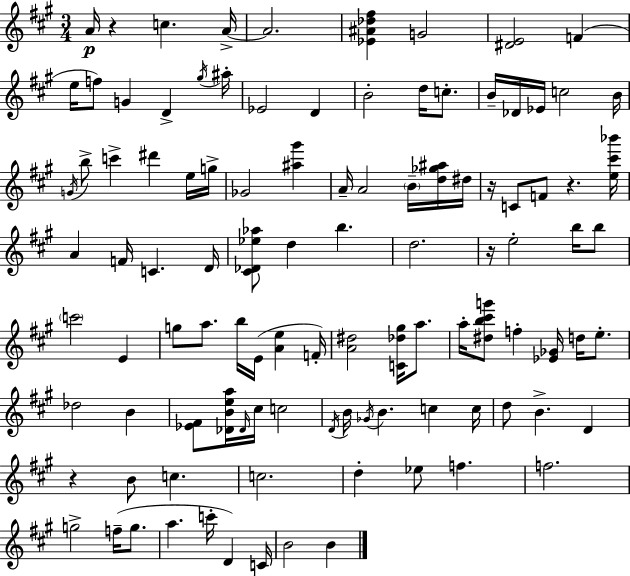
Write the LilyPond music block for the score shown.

{
  \clef treble
  \numericTimeSignature
  \time 3/4
  \key a \major
  a'16\p r4 c''4. a'16->~ | a'2. | <ees' ais' des'' fis''>4 g'2 | <dis' e'>2 f'4( | \break e''16 f''8) g'4 d'4-> \acciaccatura { gis''16 } ais''16-. | ees'2 d'4 | b'2-. d''16 c''8.-. | b'16-- des'16 ees'16 c''2 b'16 | \break \acciaccatura { g'16 } b''8-> c'''4-> dis'''4 e''16 g''16-> | ges'2 <ais'' gis'''>4 | a'16-- a'2 \parenthesize b'16-- <d'' ges'' ais''>16 dis''16 | r16 c'8 f'8 r4. <e'' cis''' bes'''>16 | \break a'4 f'16 c'4. d'16 | <cis' des' ees'' aes''>8 d''4 b''4. | d''2. | r16 e''2-. b''16 b''8 | \break \parenthesize c'''2 e'4 | g''8 a''8. b''16 e'16( <a' e''>4 f'16-.) | <a' dis''>2 <c' des'' gis''>16 a''8. | a''16-. <dis'' b'' cis''' g'''>8 f''4-. <ees' ges'>16 d''16 e''8.-. | \break des''2 b'4 | <ees' fis'>8 <des' b' e'' a''>16 \grace { des'16 } cis''16 c''2 | \acciaccatura { d'16 } b'16 \acciaccatura { ges'16 } b'4. c''4 c''16 | d''8 b'4.-> d'4 | \break r4 b'8 c''4. | c''2. | d''4-. ees''8 f''4. | f''2. | \break g''2-> f''16--( g''8. | a''4. c'''16-. d'4) c'16 | b'2 b'4 | \bar "|."
}